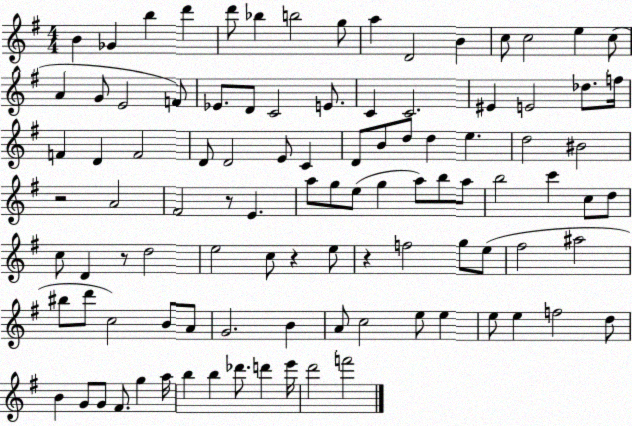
X:1
T:
M:4/4
L:1/8
K:G
B2 _G2 b2 d'2 | d' _b2 =b4 g | a2 D4 B2 | c c4 e2 (c |
A2 G E4 =F) | _E3/2 D C4 =E3/2 | C2 C6 | ^E2 =E4 _d3/2 =f/2 |
=F2 D2 =F4 | D D4 E C2 | D B d d2 e3 | d4 ^B4 |
z4 A4 | F4 z E3 | a g (e g2 a) b a | b4 c'2 c d |
c D2 z d4 | e4 c z2 e | z2 =f4 g (e | f4 ^a4 |
^b d' c4) =B A | G6 B2 | A c4 e e2 | e e2 =f4 d |
B2 G G F3/2 g2 a/2 | b2 b2 _d'3/2 =d'2 e'/2 | d'4 =f'4 |]